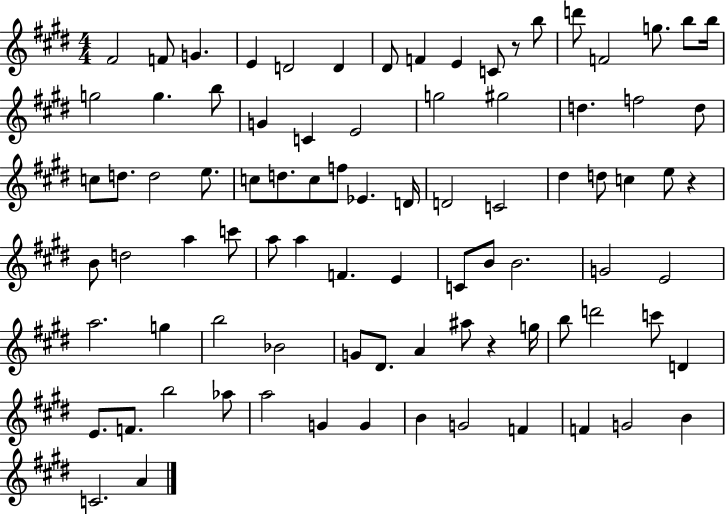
F#4/h F4/e G4/q. E4/q D4/h D4/q D#4/e F4/q E4/q C4/e R/e B5/e D6/e F4/h G5/e. B5/e B5/s G5/h G5/q. B5/e G4/q C4/q E4/h G5/h G#5/h D5/q. F5/h D5/e C5/e D5/e. D5/h E5/e. C5/e D5/e. C5/e F5/e Eb4/q. D4/s D4/h C4/h D#5/q D5/e C5/q E5/e R/q B4/e D5/h A5/q C6/e A5/e A5/q F4/q. E4/q C4/e B4/e B4/h. G4/h E4/h A5/h. G5/q B5/h Bb4/h G4/e D#4/e. A4/q A#5/e R/q G5/s B5/e D6/h C6/e D4/q E4/e. F4/e. B5/h Ab5/e A5/h G4/q G4/q B4/q G4/h F4/q F4/q G4/h B4/q C4/h. A4/q